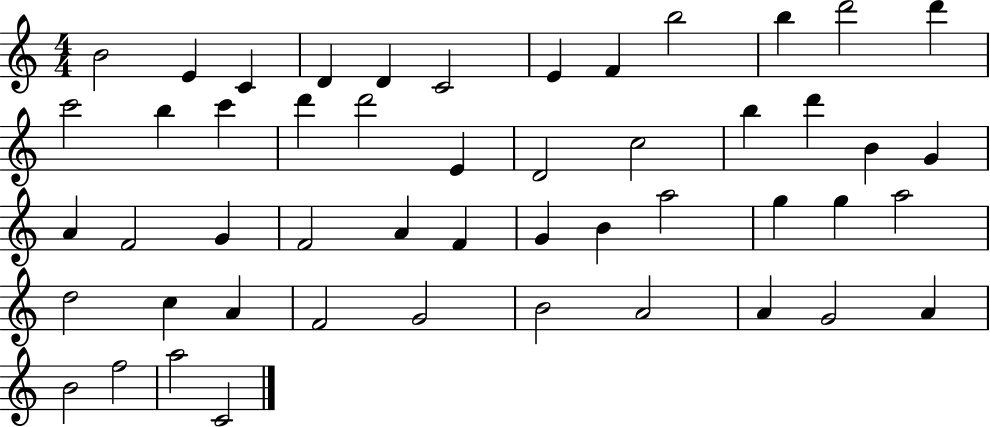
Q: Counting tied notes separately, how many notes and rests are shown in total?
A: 50